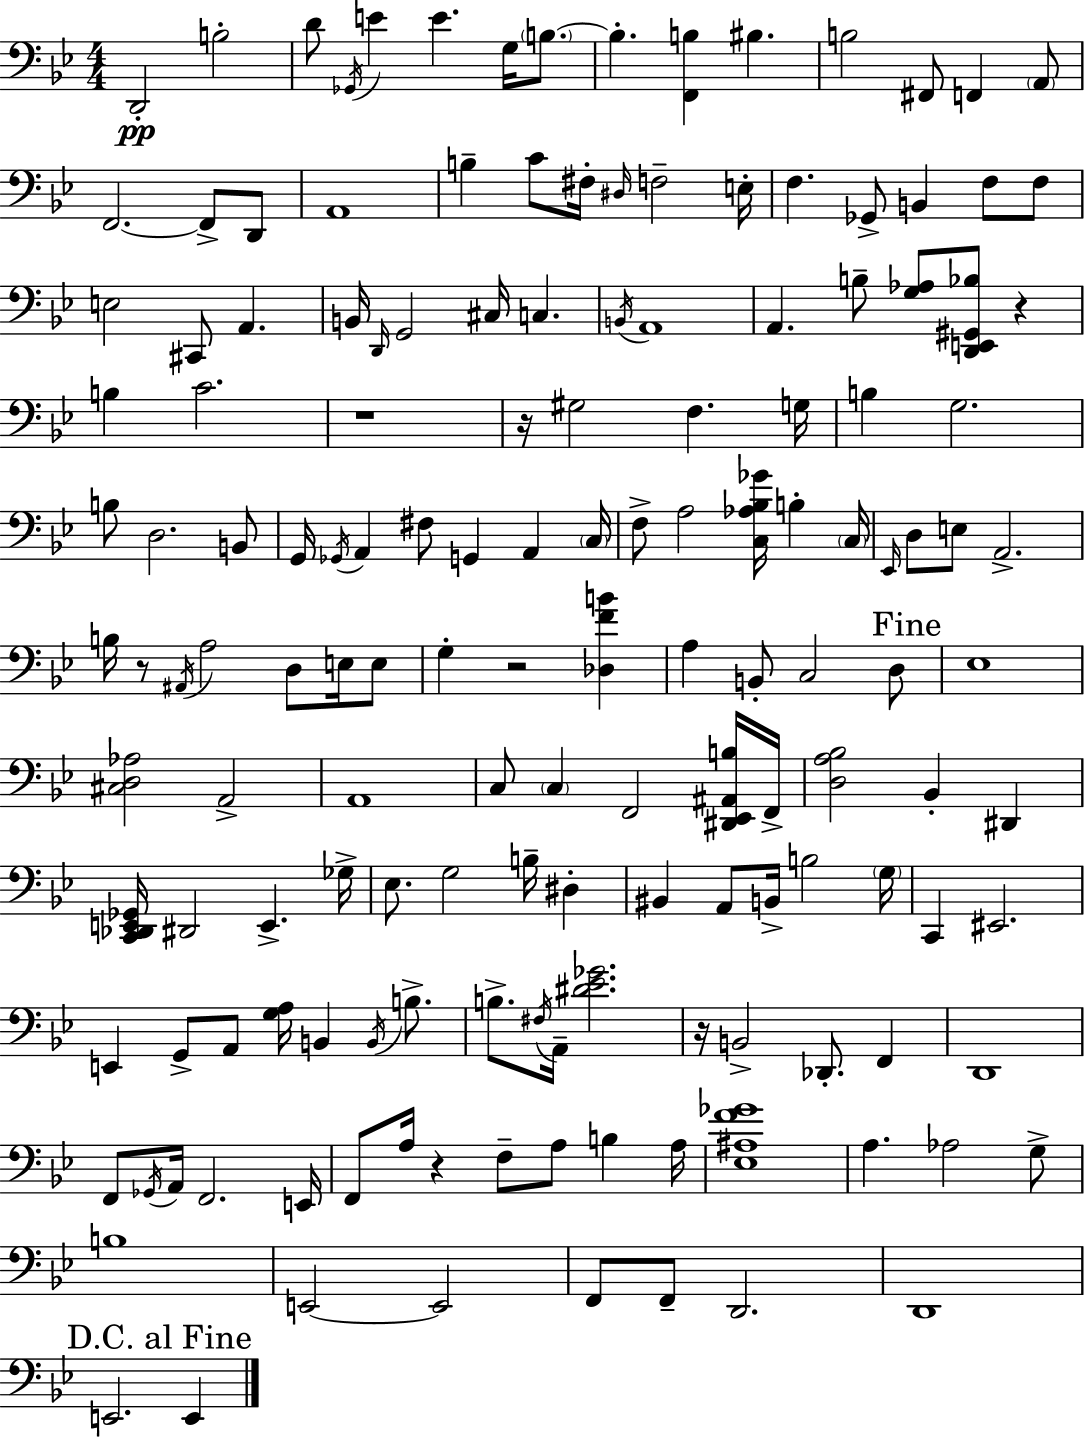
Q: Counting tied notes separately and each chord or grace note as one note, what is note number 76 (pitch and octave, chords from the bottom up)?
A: E3